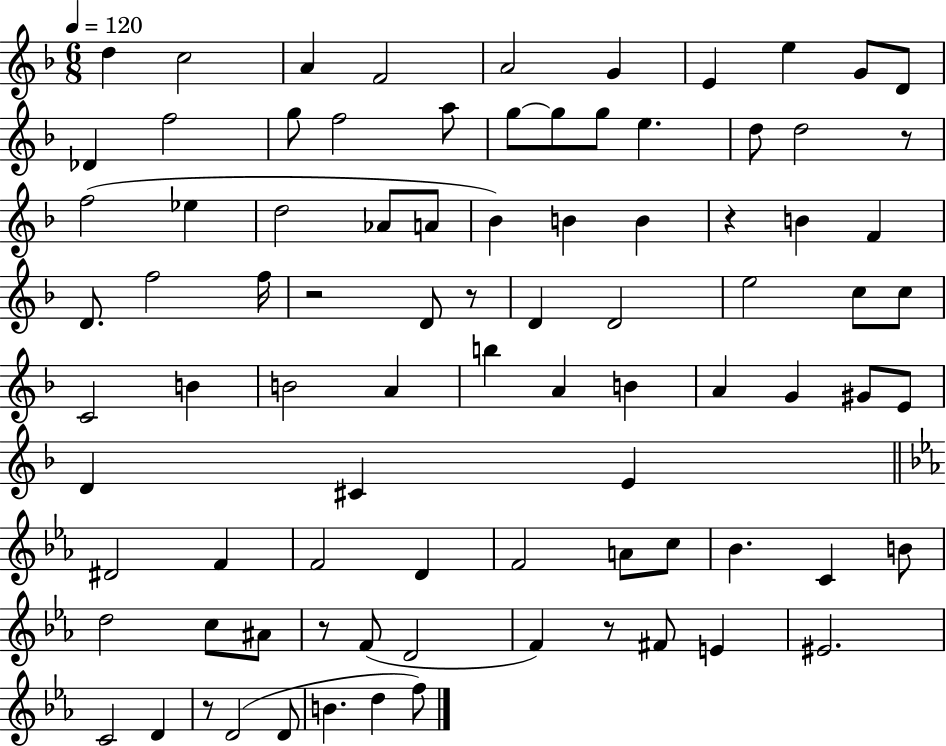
{
  \clef treble
  \numericTimeSignature
  \time 6/8
  \key f \major
  \tempo 4 = 120
  d''4 c''2 | a'4 f'2 | a'2 g'4 | e'4 e''4 g'8 d'8 | \break des'4 f''2 | g''8 f''2 a''8 | g''8~ g''8 g''8 e''4. | d''8 d''2 r8 | \break f''2( ees''4 | d''2 aes'8 a'8 | bes'4) b'4 b'4 | r4 b'4 f'4 | \break d'8. f''2 f''16 | r2 d'8 r8 | d'4 d'2 | e''2 c''8 c''8 | \break c'2 b'4 | b'2 a'4 | b''4 a'4 b'4 | a'4 g'4 gis'8 e'8 | \break d'4 cis'4 e'4 | \bar "||" \break \key c \minor dis'2 f'4 | f'2 d'4 | f'2 a'8 c''8 | bes'4. c'4 b'8 | \break d''2 c''8 ais'8 | r8 f'8( d'2 | f'4) r8 fis'8 e'4 | eis'2. | \break c'2 d'4 | r8 d'2( d'8 | b'4. d''4 f''8) | \bar "|."
}